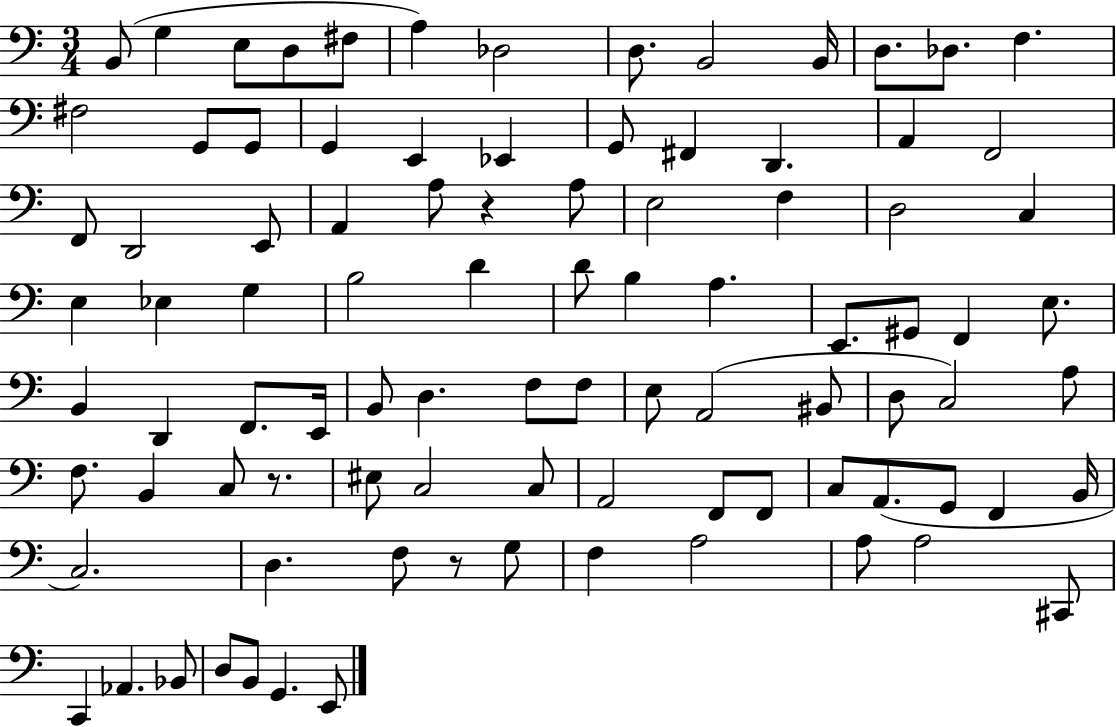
B2/e G3/q E3/e D3/e F#3/e A3/q Db3/h D3/e. B2/h B2/s D3/e. Db3/e. F3/q. F#3/h G2/e G2/e G2/q E2/q Eb2/q G2/e F#2/q D2/q. A2/q F2/h F2/e D2/h E2/e A2/q A3/e R/q A3/e E3/h F3/q D3/h C3/q E3/q Eb3/q G3/q B3/h D4/q D4/e B3/q A3/q. E2/e. G#2/e F2/q E3/e. B2/q D2/q F2/e. E2/s B2/e D3/q. F3/e F3/e E3/e A2/h B#2/e D3/e C3/h A3/e F3/e. B2/q C3/e R/e. E#3/e C3/h C3/e A2/h F2/e F2/e C3/e A2/e. G2/e F2/q B2/s C3/h. D3/q. F3/e R/e G3/e F3/q A3/h A3/e A3/h C#2/e C2/q Ab2/q. Bb2/e D3/e B2/e G2/q. E2/e